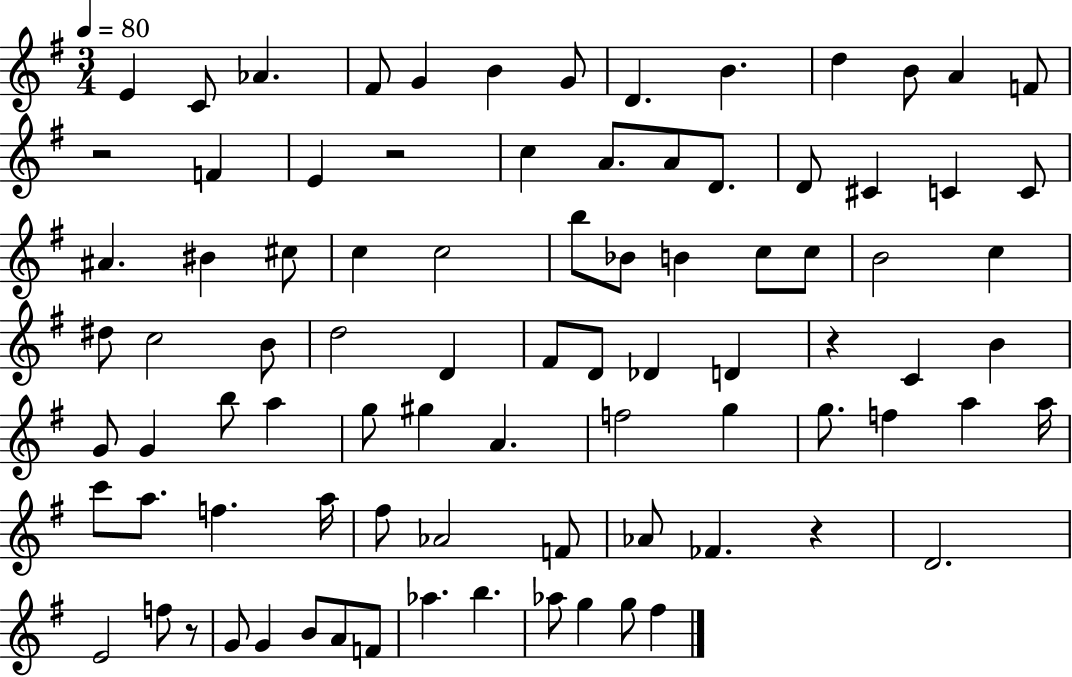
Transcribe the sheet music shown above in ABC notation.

X:1
T:
M:3/4
L:1/8
Q:1/4=80
K:G
E2 C _A3 | F G2 B2 G | D3 B3 | d2 B A2 =F |
z4 =F2 | E2 z4 | c2 A3/2 A D3/2 | D ^C2 =C2 =C |
^A3 ^B2 ^c | c2 c4 | b _B =B2 c c | B4 c2 |
^d c4 B | d4 D2 | F D _D2 =D2 | z2 C2 B2 |
G G2 b a2 | g ^g2 A3 | =f4 g2 | g3/2 =f2 a2 a/2 |
c' a3/2 =f3 a/2 | f _A4 =F | _A _F3 z2 | D6 |
E4 =f z | G G2 B A =F | _a3 b3 | _a g2 g f2 |]